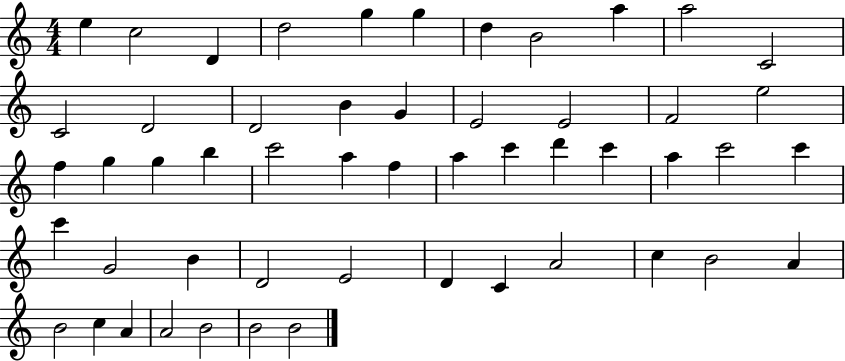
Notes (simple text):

E5/q C5/h D4/q D5/h G5/q G5/q D5/q B4/h A5/q A5/h C4/h C4/h D4/h D4/h B4/q G4/q E4/h E4/h F4/h E5/h F5/q G5/q G5/q B5/q C6/h A5/q F5/q A5/q C6/q D6/q C6/q A5/q C6/h C6/q C6/q G4/h B4/q D4/h E4/h D4/q C4/q A4/h C5/q B4/h A4/q B4/h C5/q A4/q A4/h B4/h B4/h B4/h